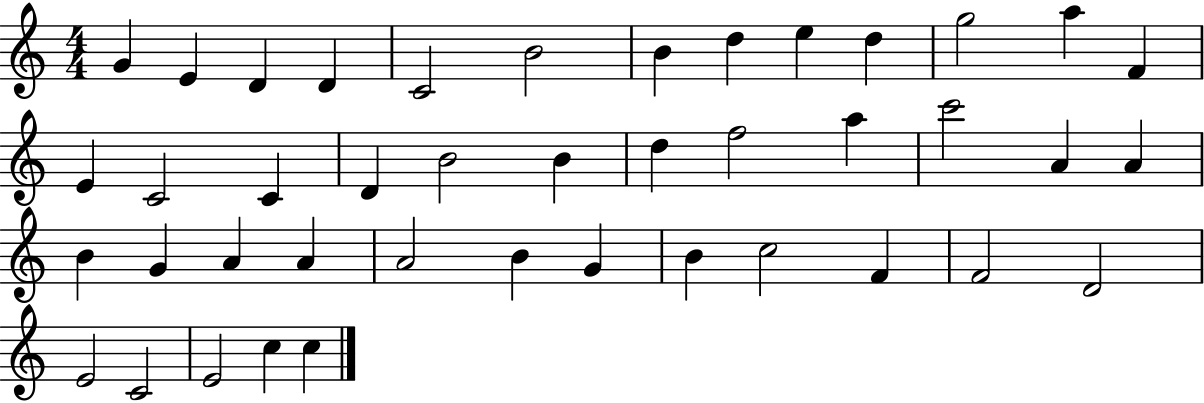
{
  \clef treble
  \numericTimeSignature
  \time 4/4
  \key c \major
  g'4 e'4 d'4 d'4 | c'2 b'2 | b'4 d''4 e''4 d''4 | g''2 a''4 f'4 | \break e'4 c'2 c'4 | d'4 b'2 b'4 | d''4 f''2 a''4 | c'''2 a'4 a'4 | \break b'4 g'4 a'4 a'4 | a'2 b'4 g'4 | b'4 c''2 f'4 | f'2 d'2 | \break e'2 c'2 | e'2 c''4 c''4 | \bar "|."
}